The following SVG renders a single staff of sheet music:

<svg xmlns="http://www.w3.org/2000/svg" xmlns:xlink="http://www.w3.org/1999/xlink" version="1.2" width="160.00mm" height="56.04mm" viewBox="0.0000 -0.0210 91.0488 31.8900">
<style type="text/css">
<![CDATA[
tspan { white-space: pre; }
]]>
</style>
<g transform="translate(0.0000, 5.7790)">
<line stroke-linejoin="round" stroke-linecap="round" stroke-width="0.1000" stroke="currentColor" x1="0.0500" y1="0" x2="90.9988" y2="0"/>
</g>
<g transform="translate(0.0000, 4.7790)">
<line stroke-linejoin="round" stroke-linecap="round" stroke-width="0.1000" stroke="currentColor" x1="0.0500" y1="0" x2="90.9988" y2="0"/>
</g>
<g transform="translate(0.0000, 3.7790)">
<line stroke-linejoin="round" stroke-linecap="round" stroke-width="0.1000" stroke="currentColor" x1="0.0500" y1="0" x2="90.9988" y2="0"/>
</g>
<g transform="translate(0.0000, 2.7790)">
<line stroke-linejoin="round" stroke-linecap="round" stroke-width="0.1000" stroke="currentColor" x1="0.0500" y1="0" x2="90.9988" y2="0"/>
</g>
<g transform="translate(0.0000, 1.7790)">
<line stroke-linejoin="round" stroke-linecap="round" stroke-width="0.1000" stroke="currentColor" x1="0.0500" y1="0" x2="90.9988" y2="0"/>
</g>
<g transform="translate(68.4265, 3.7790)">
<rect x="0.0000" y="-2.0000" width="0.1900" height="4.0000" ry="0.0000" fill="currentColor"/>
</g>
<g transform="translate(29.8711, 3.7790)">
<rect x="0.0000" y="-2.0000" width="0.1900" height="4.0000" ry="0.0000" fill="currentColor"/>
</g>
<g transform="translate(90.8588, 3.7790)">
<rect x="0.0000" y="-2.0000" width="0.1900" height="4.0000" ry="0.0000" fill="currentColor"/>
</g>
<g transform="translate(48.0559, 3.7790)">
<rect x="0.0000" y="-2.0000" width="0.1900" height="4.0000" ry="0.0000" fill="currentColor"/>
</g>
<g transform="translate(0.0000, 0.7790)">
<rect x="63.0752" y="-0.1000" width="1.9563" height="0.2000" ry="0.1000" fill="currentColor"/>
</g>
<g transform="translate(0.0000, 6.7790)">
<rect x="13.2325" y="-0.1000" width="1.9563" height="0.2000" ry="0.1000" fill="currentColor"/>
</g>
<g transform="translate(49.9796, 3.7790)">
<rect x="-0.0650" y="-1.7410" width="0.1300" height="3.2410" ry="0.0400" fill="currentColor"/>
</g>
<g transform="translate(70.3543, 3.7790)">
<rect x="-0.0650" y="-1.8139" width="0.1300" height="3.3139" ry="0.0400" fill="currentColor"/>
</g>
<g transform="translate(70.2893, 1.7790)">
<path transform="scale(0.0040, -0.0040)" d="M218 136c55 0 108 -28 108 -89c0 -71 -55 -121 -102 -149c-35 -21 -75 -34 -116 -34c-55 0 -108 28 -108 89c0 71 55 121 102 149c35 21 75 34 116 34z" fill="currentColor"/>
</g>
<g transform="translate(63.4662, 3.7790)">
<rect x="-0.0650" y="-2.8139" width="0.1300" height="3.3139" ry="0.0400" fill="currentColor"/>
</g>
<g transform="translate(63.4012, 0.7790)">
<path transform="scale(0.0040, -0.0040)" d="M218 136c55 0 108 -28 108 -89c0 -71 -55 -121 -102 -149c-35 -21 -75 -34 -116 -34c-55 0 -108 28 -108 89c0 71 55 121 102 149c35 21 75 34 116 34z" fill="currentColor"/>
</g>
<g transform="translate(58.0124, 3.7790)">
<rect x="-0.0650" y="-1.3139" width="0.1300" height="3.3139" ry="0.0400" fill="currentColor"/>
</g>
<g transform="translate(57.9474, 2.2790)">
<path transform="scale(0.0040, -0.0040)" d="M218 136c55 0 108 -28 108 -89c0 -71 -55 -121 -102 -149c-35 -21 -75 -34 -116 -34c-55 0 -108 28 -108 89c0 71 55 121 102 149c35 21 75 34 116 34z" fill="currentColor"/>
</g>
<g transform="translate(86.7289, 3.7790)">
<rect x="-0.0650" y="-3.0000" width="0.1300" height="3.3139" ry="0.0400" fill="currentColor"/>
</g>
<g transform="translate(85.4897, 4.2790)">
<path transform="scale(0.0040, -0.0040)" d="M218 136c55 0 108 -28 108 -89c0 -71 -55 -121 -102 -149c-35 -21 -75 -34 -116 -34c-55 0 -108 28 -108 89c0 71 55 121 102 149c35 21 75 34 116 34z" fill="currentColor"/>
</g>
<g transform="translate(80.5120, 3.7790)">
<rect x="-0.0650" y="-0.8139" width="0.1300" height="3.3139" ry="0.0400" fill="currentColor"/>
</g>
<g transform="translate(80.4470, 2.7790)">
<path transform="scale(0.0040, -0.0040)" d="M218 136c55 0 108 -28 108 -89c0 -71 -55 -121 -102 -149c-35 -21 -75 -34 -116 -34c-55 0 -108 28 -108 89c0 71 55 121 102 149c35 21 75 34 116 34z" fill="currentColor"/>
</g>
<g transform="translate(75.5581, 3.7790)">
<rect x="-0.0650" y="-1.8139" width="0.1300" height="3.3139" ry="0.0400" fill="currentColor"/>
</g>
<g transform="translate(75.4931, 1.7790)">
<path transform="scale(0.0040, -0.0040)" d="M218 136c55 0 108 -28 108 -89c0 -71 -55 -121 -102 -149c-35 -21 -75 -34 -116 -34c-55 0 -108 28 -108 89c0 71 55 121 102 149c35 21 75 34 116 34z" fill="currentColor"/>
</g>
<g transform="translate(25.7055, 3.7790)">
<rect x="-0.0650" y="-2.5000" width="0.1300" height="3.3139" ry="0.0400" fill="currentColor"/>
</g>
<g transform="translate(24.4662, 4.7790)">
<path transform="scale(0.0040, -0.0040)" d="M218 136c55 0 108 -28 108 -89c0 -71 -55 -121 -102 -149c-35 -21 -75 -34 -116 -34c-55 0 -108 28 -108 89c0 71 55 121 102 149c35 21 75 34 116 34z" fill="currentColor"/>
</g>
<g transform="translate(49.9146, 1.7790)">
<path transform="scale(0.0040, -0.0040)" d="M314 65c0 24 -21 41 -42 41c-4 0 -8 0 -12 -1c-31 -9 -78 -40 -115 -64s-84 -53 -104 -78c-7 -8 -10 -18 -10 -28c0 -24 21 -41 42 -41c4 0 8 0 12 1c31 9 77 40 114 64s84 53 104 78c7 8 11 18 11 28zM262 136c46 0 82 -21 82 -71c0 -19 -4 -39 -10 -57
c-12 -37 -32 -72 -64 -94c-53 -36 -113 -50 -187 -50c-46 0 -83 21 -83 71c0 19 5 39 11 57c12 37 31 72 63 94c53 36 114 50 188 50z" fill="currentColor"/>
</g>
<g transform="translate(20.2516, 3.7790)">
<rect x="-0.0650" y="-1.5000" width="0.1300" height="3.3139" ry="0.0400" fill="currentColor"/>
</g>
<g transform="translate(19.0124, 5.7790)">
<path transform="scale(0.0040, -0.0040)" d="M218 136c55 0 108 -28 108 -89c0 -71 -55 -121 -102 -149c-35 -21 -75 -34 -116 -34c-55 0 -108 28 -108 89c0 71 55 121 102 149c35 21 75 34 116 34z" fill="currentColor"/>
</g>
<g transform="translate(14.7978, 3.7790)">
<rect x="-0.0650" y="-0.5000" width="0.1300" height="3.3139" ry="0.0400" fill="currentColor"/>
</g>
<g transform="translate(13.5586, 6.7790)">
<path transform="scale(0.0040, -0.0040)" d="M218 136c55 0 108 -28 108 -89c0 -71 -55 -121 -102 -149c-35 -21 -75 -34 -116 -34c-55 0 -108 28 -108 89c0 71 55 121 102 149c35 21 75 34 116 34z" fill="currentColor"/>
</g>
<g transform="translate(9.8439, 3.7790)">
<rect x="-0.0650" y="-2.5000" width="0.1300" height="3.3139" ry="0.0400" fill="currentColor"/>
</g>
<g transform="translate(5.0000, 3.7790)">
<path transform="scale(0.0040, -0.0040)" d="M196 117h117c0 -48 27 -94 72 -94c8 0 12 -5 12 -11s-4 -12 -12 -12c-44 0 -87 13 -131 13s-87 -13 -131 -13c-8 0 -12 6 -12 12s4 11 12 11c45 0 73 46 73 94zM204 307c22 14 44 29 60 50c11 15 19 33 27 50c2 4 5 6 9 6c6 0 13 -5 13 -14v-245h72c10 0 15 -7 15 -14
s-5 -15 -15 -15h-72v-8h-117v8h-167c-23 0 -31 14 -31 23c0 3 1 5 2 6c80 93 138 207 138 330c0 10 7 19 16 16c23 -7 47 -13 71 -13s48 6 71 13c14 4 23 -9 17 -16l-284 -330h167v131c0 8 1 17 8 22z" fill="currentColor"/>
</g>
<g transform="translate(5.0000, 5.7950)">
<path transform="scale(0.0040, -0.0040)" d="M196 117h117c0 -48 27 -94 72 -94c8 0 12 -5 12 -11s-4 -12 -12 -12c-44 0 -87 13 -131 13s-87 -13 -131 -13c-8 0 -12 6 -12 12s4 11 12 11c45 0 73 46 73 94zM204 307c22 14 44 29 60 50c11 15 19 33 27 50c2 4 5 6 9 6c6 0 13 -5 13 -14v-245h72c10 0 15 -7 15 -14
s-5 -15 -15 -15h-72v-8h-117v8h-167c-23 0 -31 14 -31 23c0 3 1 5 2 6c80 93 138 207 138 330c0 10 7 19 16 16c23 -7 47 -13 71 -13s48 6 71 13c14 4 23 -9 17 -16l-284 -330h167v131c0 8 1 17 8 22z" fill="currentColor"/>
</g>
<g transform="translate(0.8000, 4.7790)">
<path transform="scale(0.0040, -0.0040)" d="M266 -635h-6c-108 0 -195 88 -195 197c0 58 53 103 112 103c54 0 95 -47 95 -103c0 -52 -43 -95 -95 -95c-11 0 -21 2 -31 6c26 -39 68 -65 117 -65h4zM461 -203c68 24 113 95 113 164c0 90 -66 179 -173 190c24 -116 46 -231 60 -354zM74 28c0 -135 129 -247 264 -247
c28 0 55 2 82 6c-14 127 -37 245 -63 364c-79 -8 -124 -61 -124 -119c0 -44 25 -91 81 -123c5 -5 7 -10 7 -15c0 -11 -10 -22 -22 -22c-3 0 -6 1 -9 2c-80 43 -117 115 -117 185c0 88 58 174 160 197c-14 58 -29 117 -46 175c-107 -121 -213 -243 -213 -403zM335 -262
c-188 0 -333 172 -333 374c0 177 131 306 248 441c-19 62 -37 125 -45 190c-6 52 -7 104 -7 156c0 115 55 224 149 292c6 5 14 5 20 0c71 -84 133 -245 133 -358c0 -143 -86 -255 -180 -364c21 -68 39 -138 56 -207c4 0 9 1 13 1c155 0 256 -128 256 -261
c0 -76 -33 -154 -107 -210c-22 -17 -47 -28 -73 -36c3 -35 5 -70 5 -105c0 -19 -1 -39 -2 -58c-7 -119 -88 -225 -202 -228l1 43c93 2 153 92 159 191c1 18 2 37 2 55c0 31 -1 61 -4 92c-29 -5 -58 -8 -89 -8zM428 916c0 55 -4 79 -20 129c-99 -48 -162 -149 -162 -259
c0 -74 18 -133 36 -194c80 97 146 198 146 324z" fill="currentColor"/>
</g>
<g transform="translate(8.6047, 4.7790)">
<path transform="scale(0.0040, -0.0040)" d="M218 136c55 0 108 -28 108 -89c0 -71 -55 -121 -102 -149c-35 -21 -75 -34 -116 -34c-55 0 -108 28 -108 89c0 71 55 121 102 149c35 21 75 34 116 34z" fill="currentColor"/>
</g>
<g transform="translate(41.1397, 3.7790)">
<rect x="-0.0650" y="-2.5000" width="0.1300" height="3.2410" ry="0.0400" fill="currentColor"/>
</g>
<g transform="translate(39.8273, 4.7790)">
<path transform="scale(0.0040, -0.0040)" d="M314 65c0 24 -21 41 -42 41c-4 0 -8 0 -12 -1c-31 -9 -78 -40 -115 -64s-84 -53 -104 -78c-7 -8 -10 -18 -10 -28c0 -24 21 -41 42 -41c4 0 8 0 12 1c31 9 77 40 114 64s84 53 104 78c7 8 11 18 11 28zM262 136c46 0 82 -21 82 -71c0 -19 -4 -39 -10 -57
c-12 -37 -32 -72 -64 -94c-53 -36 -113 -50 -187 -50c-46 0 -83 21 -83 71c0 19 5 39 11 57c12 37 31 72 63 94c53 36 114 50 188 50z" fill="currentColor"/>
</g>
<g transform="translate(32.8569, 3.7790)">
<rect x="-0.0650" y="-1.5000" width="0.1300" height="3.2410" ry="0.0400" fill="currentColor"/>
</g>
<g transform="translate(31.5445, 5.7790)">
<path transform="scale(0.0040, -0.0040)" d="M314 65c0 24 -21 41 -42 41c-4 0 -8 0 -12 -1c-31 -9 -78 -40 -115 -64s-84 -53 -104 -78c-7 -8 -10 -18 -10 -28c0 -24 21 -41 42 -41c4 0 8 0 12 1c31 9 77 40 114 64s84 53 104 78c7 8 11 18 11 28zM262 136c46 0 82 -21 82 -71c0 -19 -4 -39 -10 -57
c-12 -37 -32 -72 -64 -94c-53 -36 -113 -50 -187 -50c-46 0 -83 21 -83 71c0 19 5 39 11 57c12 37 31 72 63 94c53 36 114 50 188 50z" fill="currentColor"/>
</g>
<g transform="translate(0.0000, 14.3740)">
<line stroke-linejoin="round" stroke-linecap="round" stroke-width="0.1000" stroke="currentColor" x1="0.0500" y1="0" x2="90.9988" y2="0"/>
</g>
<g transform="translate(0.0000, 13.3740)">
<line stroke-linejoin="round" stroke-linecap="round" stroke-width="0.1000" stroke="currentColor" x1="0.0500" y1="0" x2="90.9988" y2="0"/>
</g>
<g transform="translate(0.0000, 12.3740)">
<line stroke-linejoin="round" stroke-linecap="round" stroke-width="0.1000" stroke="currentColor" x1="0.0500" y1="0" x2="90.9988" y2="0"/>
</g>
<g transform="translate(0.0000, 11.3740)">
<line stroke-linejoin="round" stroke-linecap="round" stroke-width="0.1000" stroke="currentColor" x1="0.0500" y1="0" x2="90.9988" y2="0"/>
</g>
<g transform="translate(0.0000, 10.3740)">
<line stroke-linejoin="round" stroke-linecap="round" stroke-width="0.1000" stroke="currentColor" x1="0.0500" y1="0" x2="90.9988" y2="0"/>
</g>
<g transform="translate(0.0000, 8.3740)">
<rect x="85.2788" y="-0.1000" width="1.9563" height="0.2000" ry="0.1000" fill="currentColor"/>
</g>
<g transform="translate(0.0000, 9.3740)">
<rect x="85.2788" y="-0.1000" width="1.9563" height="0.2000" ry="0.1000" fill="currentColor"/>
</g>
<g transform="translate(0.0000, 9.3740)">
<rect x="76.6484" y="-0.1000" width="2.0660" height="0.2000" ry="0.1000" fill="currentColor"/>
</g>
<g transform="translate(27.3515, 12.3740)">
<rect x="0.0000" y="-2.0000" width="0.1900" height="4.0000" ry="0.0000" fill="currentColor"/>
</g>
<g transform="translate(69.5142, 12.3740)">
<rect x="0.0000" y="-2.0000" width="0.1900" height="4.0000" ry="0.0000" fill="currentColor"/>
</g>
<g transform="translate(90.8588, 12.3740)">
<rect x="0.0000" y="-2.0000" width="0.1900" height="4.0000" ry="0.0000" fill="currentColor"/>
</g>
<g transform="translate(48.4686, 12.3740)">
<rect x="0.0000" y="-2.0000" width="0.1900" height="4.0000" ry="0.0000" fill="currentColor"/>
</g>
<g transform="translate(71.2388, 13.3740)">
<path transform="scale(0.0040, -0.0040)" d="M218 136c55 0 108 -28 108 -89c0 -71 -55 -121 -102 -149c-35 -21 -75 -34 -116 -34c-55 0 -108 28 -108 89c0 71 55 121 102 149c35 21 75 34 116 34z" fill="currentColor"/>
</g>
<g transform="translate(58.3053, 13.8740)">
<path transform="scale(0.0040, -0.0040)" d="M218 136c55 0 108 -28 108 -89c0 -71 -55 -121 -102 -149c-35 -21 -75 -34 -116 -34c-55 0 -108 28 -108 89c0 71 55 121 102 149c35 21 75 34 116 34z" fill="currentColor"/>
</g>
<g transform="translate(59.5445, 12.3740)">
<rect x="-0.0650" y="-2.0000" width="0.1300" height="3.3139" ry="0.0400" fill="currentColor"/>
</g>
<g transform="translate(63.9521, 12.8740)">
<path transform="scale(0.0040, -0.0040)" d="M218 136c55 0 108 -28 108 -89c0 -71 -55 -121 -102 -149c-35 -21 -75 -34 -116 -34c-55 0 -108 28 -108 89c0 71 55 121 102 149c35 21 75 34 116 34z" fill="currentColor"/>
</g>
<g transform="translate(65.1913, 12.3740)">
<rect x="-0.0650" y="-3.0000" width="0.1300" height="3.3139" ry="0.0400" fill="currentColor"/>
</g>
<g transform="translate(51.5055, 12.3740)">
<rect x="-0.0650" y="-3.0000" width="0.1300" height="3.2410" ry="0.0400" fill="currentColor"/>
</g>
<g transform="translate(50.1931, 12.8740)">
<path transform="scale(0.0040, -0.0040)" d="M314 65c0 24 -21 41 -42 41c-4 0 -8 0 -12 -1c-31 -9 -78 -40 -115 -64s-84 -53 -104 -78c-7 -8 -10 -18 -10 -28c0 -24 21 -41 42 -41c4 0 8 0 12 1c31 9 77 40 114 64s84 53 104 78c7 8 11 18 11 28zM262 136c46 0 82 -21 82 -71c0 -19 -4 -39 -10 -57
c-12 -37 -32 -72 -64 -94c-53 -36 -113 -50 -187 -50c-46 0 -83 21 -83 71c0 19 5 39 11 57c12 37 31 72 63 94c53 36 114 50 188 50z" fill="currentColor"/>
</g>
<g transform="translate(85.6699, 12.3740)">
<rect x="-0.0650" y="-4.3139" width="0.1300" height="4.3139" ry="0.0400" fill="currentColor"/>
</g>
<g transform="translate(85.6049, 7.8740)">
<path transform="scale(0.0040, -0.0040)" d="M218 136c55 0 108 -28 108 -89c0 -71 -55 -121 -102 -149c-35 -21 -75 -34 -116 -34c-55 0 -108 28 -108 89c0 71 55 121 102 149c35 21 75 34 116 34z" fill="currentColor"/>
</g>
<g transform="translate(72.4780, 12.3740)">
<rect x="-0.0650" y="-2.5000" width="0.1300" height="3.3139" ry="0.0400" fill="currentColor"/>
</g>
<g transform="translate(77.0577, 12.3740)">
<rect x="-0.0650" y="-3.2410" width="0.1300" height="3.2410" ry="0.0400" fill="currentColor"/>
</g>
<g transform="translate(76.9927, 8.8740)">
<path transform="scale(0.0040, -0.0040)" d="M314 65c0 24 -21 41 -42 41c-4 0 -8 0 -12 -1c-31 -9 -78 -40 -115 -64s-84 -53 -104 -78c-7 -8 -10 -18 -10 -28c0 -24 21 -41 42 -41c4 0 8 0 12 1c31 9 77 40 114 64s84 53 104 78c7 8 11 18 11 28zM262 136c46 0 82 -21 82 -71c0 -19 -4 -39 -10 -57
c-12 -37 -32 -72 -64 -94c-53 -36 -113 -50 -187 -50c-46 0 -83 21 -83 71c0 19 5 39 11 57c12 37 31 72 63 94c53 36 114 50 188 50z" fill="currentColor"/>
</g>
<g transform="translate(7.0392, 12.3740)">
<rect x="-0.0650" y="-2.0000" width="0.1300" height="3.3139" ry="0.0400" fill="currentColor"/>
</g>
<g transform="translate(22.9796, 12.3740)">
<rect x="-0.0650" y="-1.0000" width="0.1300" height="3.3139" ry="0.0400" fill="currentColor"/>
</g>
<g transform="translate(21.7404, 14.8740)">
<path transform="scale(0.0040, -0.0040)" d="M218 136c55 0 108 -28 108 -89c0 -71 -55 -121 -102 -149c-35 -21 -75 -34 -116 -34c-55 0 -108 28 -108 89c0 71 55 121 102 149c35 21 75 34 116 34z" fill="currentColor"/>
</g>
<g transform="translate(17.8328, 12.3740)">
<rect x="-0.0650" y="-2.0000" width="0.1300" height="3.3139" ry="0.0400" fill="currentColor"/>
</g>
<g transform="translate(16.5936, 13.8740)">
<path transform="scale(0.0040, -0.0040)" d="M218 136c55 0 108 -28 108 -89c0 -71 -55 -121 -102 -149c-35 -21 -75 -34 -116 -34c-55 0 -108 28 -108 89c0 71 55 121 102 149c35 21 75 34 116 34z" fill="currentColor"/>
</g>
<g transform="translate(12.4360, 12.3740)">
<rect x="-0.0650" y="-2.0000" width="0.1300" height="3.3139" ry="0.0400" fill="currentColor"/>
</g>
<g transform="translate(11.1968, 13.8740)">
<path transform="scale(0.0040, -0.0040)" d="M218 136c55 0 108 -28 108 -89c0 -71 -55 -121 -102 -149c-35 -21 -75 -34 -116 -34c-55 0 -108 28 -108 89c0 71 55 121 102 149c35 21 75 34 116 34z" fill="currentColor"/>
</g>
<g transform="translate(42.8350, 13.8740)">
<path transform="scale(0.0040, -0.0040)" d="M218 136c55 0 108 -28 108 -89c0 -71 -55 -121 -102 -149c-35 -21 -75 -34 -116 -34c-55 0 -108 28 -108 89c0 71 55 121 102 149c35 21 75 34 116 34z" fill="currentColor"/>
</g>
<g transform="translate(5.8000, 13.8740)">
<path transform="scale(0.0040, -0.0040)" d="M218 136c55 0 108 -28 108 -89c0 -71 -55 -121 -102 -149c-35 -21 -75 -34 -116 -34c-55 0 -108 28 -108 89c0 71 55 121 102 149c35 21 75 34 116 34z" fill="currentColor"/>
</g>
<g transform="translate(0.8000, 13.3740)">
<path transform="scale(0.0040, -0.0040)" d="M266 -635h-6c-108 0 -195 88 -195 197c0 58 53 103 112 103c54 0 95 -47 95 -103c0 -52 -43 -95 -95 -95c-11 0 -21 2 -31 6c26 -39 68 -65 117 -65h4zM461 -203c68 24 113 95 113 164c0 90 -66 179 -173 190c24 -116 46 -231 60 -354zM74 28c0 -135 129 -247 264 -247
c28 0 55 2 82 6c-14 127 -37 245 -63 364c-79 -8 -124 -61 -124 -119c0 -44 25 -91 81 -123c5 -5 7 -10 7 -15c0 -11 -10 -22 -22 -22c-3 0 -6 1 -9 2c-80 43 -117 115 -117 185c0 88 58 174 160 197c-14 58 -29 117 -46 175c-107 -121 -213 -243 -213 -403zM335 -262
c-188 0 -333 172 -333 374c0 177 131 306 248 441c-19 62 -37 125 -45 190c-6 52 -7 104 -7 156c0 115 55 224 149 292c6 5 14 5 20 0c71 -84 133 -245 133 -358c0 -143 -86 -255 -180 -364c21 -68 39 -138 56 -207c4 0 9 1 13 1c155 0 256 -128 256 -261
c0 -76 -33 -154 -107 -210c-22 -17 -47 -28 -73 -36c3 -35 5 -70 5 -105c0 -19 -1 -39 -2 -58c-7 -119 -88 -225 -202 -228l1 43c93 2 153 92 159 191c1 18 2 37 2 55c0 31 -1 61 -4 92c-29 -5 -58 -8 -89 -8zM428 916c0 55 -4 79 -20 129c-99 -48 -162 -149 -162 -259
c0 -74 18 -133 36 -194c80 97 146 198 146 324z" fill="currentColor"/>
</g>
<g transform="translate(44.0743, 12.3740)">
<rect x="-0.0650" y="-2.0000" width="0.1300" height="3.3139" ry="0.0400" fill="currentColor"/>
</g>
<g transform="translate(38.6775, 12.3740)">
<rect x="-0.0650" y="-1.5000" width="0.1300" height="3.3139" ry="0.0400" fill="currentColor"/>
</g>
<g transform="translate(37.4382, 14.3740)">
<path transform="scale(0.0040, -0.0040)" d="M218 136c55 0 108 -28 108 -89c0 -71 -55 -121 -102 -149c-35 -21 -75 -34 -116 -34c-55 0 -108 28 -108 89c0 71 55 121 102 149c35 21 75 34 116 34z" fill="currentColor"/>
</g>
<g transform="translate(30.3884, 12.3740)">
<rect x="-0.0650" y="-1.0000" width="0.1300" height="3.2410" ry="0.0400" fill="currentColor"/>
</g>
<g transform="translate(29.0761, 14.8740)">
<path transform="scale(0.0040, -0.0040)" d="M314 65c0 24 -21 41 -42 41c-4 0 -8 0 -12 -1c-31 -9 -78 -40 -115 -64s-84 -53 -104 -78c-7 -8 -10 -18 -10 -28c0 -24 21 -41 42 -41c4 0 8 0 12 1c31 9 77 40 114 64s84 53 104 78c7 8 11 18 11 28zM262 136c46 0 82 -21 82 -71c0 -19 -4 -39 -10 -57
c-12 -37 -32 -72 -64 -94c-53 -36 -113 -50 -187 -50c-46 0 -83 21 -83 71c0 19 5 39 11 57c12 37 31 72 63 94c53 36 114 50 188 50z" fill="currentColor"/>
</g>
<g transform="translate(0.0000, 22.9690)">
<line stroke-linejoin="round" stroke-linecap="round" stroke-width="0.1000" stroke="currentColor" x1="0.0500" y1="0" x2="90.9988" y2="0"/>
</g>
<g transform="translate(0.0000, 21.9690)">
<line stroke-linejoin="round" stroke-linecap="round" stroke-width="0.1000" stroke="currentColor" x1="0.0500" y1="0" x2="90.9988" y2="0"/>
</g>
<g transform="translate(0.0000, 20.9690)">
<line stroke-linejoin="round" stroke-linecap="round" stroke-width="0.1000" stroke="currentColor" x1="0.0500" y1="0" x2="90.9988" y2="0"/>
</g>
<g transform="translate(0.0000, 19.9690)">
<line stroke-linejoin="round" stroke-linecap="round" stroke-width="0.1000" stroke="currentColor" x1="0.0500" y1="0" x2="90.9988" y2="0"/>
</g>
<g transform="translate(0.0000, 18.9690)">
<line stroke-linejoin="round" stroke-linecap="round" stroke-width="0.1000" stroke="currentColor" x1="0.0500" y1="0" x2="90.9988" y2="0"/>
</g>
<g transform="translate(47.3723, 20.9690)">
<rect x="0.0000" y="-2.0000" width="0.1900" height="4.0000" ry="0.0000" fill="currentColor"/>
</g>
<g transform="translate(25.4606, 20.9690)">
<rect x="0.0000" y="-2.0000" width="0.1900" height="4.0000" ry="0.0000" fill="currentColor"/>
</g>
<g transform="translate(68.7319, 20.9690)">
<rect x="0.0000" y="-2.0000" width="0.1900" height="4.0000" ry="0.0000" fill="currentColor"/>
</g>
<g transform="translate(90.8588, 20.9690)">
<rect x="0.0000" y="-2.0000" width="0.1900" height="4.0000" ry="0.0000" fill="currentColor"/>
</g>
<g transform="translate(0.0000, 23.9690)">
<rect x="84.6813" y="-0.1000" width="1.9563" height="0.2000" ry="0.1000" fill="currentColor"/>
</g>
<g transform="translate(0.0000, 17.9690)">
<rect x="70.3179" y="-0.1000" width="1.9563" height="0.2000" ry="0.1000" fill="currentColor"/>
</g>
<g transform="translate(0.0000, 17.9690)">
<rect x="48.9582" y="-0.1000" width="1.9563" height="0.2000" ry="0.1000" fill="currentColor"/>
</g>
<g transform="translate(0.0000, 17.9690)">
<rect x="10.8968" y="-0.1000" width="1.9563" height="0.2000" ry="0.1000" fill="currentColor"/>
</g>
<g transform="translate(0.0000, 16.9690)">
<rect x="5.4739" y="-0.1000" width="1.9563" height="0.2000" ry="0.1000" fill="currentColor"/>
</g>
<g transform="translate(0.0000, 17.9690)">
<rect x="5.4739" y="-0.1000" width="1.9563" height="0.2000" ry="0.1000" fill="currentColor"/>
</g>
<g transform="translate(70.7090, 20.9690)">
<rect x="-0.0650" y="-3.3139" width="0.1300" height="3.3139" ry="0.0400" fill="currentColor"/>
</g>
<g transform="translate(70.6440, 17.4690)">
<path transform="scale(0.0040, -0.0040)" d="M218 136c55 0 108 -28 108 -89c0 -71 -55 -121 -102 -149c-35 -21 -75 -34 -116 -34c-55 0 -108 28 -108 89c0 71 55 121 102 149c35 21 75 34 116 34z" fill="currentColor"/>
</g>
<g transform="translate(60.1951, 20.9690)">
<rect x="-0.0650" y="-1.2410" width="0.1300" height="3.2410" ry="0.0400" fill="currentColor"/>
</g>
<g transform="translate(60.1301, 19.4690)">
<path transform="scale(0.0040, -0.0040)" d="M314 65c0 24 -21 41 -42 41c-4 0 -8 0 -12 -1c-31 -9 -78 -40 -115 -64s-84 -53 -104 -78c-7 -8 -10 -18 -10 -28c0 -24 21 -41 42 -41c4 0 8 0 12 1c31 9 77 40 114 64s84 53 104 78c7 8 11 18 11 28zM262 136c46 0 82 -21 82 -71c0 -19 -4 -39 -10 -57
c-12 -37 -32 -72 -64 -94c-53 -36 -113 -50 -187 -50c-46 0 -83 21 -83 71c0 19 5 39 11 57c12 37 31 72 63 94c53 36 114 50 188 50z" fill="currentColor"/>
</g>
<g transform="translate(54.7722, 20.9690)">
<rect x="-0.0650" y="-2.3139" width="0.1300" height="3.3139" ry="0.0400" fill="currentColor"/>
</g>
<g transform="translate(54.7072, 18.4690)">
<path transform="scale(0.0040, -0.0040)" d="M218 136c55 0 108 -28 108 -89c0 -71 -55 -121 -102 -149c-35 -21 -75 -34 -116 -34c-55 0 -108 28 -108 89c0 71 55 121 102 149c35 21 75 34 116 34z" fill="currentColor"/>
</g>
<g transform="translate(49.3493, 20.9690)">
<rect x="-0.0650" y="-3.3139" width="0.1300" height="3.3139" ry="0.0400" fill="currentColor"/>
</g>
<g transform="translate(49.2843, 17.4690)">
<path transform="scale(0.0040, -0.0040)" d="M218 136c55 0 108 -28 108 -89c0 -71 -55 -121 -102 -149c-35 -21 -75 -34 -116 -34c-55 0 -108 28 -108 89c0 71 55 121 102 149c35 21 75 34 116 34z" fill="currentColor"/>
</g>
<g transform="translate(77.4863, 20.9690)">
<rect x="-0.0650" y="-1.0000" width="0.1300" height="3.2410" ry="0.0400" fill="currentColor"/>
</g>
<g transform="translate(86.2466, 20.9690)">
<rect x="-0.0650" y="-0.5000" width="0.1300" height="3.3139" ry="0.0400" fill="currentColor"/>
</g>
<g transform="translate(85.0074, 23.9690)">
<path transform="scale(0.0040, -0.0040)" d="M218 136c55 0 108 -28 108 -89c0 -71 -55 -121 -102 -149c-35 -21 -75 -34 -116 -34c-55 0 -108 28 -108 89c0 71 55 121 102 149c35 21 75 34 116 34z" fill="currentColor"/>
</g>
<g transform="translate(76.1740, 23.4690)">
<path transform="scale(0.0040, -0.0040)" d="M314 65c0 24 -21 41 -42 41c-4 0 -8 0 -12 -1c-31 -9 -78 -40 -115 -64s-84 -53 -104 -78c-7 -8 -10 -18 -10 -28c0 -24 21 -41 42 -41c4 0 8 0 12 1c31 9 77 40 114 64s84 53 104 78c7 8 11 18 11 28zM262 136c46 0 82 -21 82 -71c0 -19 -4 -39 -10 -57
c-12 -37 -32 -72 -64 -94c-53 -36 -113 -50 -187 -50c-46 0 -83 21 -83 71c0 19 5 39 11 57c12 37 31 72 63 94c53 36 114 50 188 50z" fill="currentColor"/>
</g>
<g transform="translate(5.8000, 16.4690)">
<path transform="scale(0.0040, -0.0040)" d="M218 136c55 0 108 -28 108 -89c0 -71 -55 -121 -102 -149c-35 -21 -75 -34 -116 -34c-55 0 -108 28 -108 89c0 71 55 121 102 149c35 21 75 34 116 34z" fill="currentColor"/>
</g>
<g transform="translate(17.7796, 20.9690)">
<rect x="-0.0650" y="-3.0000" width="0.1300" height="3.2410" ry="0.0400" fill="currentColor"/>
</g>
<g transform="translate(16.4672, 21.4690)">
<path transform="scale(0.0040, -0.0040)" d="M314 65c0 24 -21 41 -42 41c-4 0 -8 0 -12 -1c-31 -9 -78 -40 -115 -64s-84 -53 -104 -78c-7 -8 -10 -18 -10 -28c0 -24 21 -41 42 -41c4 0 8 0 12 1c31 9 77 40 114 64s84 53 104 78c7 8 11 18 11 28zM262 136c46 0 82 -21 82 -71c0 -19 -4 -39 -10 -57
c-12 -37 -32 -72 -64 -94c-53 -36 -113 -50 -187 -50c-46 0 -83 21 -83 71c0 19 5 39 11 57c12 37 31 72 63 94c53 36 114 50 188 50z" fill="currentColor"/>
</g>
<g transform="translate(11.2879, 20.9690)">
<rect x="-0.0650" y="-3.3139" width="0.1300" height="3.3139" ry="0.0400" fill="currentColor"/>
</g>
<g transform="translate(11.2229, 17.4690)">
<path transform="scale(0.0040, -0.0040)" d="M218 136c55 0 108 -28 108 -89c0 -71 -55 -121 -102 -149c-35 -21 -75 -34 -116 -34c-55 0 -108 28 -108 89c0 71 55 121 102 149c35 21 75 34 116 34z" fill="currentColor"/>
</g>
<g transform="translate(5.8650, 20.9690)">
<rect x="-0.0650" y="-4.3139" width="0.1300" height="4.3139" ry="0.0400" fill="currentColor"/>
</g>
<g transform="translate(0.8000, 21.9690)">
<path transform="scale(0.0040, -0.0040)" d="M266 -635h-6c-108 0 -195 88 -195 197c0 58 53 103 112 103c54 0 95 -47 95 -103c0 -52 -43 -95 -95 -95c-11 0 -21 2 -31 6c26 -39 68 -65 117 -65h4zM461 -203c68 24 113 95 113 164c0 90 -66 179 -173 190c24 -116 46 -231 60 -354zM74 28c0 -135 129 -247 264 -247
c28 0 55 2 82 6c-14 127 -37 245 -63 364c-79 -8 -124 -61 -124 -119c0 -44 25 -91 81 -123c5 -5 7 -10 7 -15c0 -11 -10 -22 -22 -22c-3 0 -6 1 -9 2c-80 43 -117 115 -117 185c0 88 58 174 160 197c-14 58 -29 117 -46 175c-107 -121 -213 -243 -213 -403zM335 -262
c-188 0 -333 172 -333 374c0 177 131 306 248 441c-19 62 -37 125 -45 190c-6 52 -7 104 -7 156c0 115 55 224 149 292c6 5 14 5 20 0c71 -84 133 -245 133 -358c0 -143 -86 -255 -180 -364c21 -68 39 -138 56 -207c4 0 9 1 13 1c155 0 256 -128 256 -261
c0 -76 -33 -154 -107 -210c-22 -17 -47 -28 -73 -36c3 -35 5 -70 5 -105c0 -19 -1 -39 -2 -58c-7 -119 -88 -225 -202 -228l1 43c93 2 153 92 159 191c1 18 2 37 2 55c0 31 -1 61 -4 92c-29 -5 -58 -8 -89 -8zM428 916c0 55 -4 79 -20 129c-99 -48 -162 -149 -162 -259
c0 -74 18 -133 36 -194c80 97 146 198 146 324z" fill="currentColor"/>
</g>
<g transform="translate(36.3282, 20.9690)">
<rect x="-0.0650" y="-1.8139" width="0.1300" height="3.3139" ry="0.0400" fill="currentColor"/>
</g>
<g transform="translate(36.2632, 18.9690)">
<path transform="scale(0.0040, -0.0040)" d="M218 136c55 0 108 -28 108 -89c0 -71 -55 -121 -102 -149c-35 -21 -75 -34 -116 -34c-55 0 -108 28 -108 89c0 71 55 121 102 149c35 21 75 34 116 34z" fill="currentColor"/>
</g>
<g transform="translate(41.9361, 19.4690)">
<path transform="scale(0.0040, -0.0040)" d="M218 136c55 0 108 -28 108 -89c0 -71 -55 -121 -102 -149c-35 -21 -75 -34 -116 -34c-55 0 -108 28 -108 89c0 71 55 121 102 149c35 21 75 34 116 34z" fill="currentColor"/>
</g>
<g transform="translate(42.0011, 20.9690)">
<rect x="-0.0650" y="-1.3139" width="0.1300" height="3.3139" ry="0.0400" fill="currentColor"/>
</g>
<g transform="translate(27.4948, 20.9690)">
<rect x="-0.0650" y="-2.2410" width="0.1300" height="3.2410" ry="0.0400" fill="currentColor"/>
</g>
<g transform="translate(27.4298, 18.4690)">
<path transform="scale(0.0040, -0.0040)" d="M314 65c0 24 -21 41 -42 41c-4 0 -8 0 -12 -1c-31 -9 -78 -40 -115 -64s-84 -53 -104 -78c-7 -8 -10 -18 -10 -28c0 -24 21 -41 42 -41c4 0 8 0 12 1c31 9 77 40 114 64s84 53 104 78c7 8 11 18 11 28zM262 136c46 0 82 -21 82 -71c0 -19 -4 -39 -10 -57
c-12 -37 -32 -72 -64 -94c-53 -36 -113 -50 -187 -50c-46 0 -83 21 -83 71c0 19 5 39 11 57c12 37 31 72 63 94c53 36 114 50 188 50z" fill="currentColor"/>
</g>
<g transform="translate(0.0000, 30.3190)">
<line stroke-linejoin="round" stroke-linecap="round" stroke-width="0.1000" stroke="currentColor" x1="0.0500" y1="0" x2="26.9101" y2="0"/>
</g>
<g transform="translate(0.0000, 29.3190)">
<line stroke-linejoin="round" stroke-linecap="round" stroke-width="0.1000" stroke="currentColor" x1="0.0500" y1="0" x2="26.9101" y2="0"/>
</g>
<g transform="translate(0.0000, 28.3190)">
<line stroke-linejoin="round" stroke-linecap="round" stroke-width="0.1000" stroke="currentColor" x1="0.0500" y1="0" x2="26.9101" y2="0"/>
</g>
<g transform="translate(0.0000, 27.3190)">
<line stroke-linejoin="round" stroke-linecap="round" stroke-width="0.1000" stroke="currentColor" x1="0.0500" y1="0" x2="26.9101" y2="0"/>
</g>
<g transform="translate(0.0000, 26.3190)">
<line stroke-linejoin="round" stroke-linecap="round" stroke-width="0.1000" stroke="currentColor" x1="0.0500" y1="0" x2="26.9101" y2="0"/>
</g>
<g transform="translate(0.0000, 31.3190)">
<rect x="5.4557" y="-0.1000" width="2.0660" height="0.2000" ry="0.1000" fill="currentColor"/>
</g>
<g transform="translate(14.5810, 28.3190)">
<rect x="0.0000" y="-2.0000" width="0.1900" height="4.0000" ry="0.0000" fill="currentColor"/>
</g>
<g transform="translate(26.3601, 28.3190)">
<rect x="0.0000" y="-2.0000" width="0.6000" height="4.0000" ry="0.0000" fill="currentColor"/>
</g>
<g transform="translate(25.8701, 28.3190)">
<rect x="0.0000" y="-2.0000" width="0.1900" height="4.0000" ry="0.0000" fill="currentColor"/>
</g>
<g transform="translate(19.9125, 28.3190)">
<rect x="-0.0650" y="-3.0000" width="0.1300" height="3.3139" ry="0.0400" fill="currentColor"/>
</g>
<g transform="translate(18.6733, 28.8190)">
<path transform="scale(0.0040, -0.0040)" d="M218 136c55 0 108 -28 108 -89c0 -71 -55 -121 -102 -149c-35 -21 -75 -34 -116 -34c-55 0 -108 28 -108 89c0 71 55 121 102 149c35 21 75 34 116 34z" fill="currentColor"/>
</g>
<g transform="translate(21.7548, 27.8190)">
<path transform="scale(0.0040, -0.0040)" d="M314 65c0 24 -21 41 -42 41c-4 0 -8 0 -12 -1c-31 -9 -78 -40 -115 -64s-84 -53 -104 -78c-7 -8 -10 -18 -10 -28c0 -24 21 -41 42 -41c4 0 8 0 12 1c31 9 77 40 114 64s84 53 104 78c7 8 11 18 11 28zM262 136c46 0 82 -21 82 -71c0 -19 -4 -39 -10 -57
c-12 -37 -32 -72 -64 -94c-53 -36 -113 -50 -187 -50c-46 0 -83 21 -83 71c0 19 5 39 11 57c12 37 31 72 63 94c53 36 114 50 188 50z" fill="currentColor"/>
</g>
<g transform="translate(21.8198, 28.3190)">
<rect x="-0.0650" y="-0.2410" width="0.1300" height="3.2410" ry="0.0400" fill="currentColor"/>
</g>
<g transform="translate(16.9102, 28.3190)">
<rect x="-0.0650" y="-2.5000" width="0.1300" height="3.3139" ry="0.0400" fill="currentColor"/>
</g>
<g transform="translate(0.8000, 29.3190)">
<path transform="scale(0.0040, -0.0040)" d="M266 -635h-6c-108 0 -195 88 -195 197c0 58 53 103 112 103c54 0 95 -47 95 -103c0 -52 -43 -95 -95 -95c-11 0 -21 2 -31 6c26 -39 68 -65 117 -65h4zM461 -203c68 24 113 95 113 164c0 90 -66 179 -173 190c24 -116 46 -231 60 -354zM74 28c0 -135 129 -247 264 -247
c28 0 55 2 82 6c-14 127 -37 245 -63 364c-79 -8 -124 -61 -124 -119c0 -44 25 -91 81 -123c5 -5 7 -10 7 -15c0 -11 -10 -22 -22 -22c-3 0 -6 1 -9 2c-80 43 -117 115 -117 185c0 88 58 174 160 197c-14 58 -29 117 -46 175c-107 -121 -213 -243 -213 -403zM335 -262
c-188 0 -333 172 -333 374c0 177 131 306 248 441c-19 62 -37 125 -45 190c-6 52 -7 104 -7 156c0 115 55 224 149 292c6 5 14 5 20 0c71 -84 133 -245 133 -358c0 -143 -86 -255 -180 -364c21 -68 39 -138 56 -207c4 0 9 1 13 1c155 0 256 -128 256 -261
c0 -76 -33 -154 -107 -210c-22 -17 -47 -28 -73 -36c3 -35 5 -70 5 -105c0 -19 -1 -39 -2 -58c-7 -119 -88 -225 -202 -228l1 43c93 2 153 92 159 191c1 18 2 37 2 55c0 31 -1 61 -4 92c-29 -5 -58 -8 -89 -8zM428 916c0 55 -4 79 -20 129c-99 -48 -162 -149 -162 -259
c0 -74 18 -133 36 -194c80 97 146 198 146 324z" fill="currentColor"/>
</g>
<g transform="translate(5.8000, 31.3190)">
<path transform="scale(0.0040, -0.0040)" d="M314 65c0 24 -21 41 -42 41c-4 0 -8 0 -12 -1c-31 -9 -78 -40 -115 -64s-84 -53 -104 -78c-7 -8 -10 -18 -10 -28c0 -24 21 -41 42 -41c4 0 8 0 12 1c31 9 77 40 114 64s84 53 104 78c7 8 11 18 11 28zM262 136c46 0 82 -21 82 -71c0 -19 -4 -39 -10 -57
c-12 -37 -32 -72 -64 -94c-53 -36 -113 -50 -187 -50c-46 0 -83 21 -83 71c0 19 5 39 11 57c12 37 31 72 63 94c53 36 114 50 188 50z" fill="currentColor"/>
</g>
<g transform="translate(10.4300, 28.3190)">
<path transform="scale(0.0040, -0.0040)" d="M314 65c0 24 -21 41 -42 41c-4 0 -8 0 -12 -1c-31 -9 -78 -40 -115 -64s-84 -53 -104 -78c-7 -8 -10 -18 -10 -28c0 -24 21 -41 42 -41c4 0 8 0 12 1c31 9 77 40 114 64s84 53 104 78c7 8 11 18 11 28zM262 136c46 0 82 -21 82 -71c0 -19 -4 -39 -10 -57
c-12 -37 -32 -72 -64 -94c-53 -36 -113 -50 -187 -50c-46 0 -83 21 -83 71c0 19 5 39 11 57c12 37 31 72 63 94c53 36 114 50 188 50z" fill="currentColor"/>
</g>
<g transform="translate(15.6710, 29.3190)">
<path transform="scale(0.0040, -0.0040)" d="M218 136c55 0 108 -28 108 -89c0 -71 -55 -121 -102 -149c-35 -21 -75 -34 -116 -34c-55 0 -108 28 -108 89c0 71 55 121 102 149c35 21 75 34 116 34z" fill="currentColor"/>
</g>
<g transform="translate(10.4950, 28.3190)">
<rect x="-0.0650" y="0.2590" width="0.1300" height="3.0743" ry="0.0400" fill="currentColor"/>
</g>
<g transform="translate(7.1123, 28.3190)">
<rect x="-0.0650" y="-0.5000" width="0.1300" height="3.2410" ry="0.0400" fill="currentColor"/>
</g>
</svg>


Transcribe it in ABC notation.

X:1
T:
M:4/4
L:1/8
K:C
G2 C2 E2 G2 | E4 G4 | f4 e2 a2 | f2 f2 d2 A2 |
F2 F2 F2 D2 | D4 E2 F2 | A4 F2 A2 | G2 b4 d'2 |
d'2 b2 A4 | g4 f2 e2 | b2 g2 e4 | b2 D4 C2 |
C4 B4 | G2 A2 c4 |]